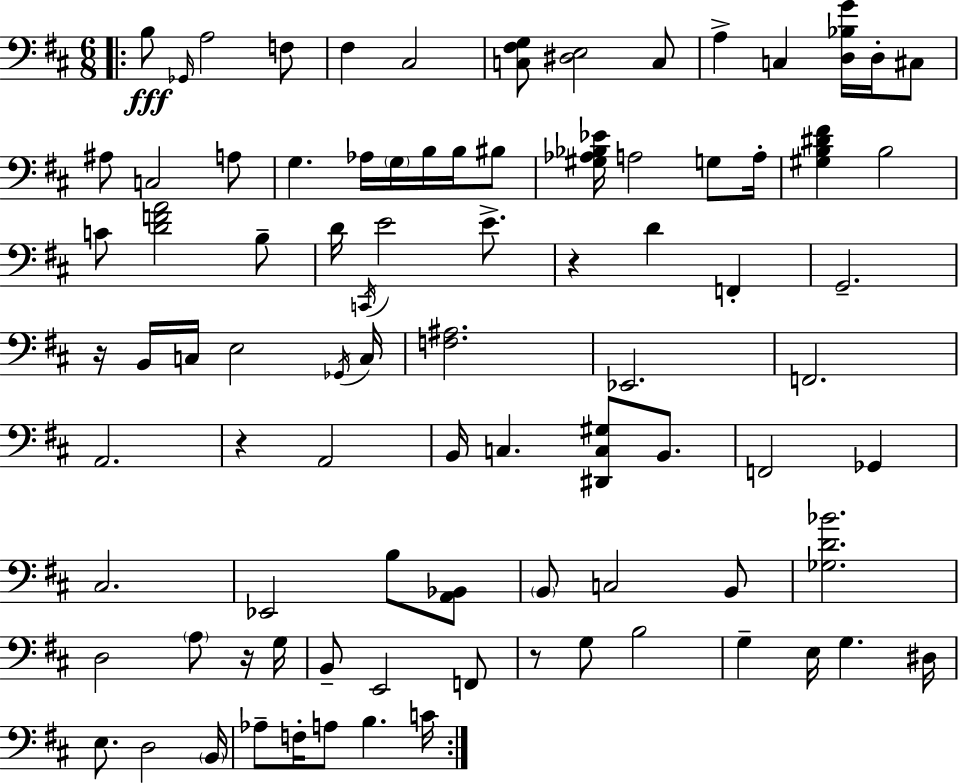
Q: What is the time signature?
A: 6/8